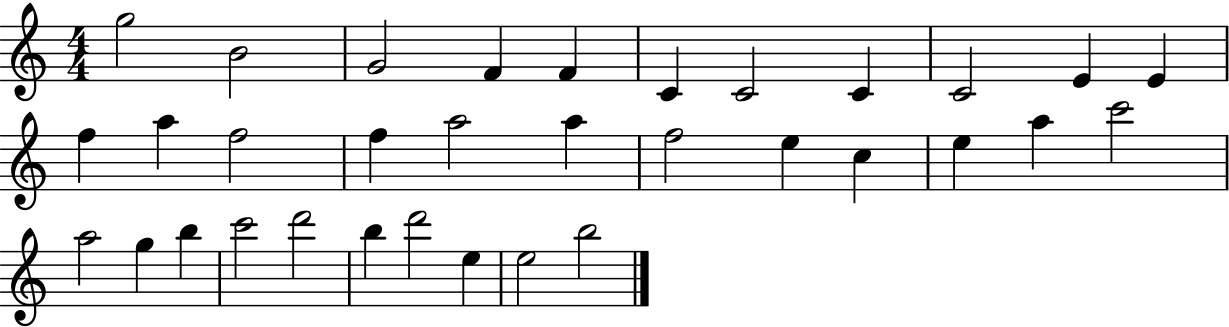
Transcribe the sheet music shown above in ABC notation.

X:1
T:
M:4/4
L:1/8
K:C
g4 B4 | G4 F2 F2 | C2 C4 C2 | C4 E2 E2 |
f2 a2 f4 | f2 a4 a2 | f4 e2 c2 | e2 a2 c'4 |
a4 g2 b2 | c'4 d'4 | b2 d'4 e2 | e4 b4 |]